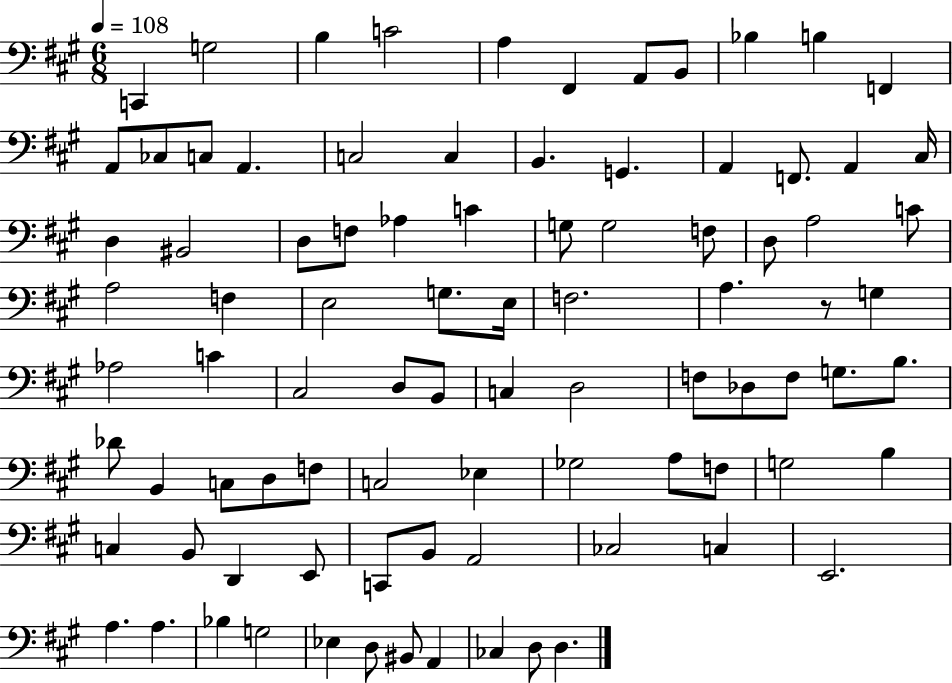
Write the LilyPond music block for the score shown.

{
  \clef bass
  \numericTimeSignature
  \time 6/8
  \key a \major
  \tempo 4 = 108
  c,4 g2 | b4 c'2 | a4 fis,4 a,8 b,8 | bes4 b4 f,4 | \break a,8 ces8 c8 a,4. | c2 c4 | b,4. g,4. | a,4 f,8. a,4 cis16 | \break d4 bis,2 | d8 f8 aes4 c'4 | g8 g2 f8 | d8 a2 c'8 | \break a2 f4 | e2 g8. e16 | f2. | a4. r8 g4 | \break aes2 c'4 | cis2 d8 b,8 | c4 d2 | f8 des8 f8 g8. b8. | \break des'8 b,4 c8 d8 f8 | c2 ees4 | ges2 a8 f8 | g2 b4 | \break c4 b,8 d,4 e,8 | c,8 b,8 a,2 | ces2 c4 | e,2. | \break a4. a4. | bes4 g2 | ees4 d8 bis,8 a,4 | ces4 d8 d4. | \break \bar "|."
}